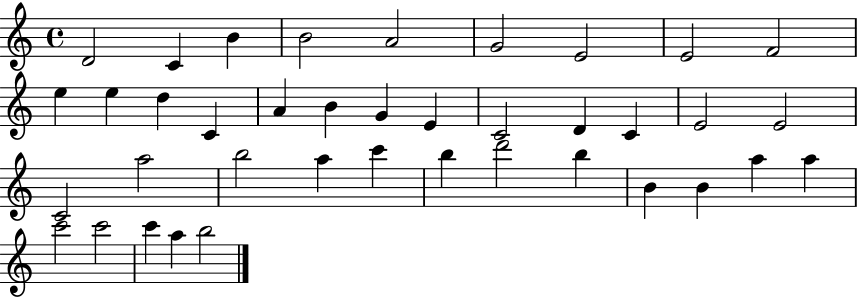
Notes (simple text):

D4/h C4/q B4/q B4/h A4/h G4/h E4/h E4/h F4/h E5/q E5/q D5/q C4/q A4/q B4/q G4/q E4/q C4/h D4/q C4/q E4/h E4/h C4/h A5/h B5/h A5/q C6/q B5/q D6/h B5/q B4/q B4/q A5/q A5/q C6/h C6/h C6/q A5/q B5/h